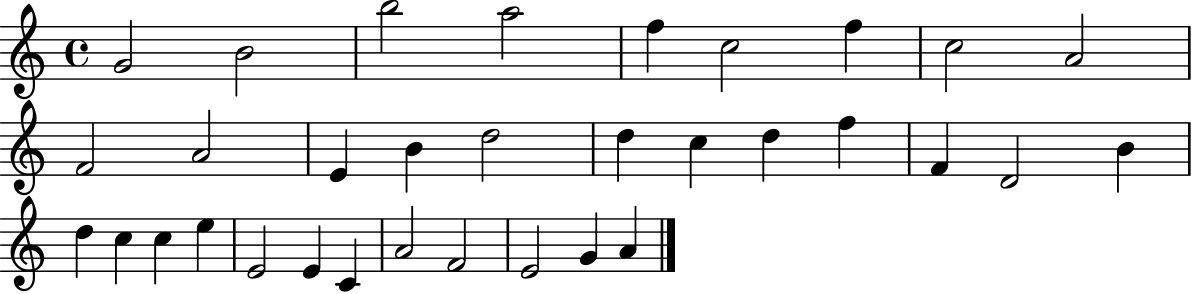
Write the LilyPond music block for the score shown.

{
  \clef treble
  \time 4/4
  \defaultTimeSignature
  \key c \major
  g'2 b'2 | b''2 a''2 | f''4 c''2 f''4 | c''2 a'2 | \break f'2 a'2 | e'4 b'4 d''2 | d''4 c''4 d''4 f''4 | f'4 d'2 b'4 | \break d''4 c''4 c''4 e''4 | e'2 e'4 c'4 | a'2 f'2 | e'2 g'4 a'4 | \break \bar "|."
}